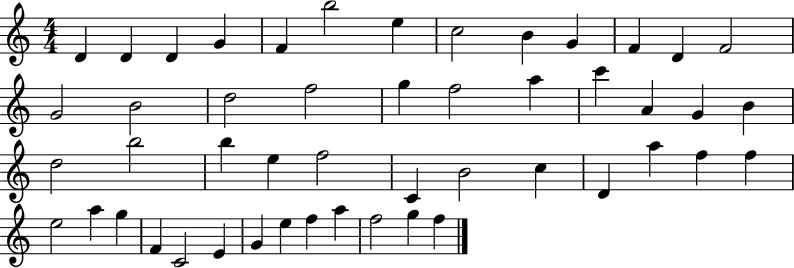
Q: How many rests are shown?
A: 0